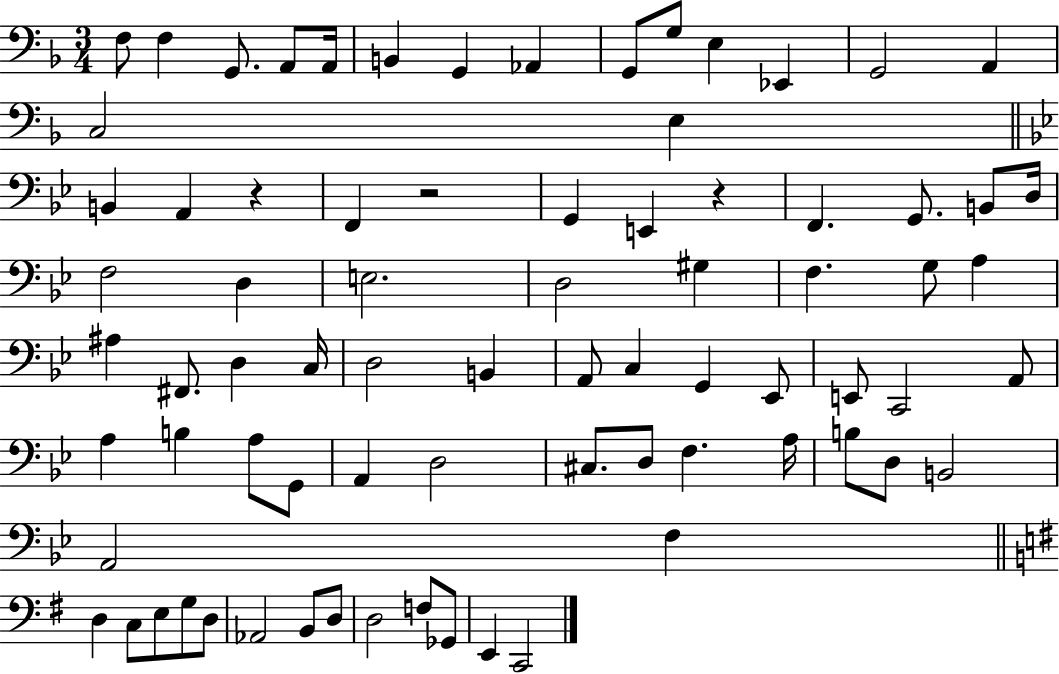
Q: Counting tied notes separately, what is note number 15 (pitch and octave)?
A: C3